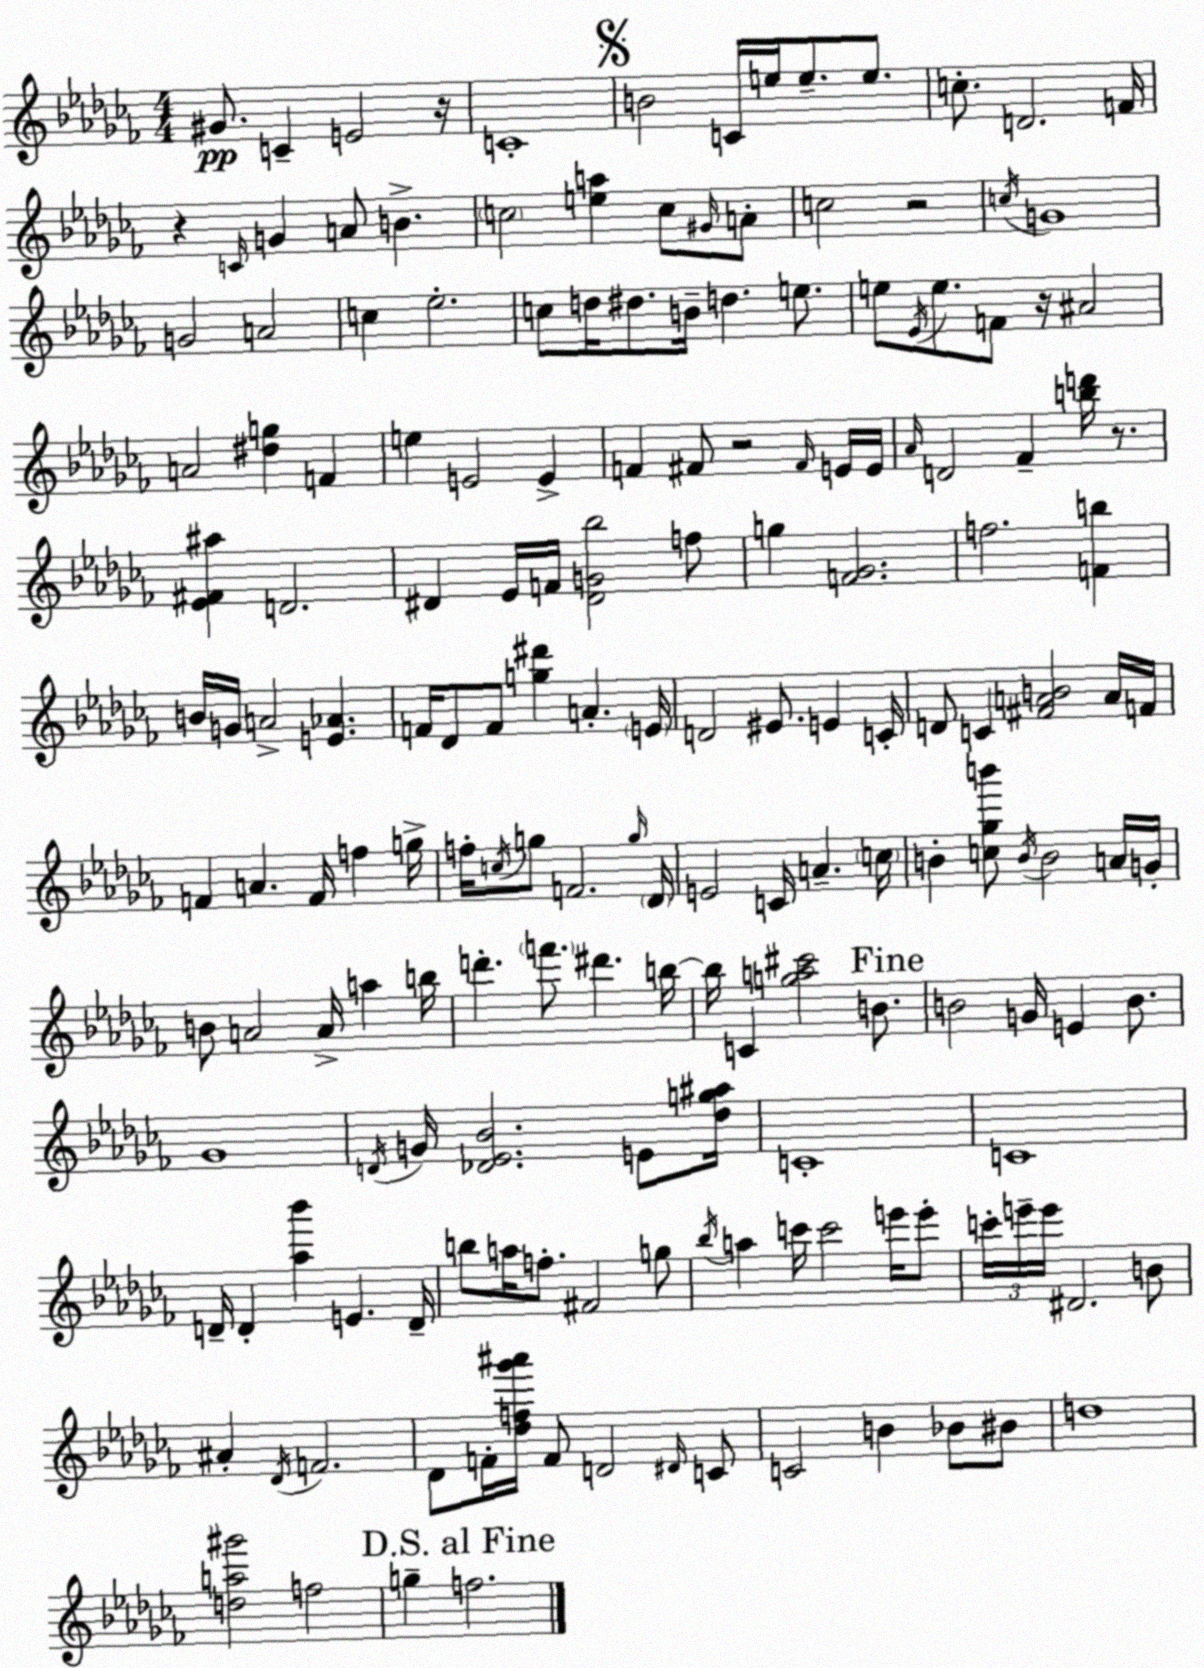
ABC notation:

X:1
T:
M:4/4
L:1/8
K:Abm
!pp!^G3/2 !tenuto!=C2 =E4 z/2 | .=C8 !segno!| =B4 =C/2 =e/2 !tenuto!=e3/2 =e3/2 | .=c3/2 =D6 =F/2 |
z2 {=C/2} =G2 =A !accent!=B3 | =c4 [=e=a]2 =c {^G/2} .=A | =c4 z4 | {/=c/2} =G8 |
=G4 =A4 | =c2 .e6 | =c =d/2 ^d3/2 !tenuto!=B/2 =d3 =e3/2 | =e {/_E/2} =e3/2 =F z/2 ^A4 |
=A4 [^d=g]2 =F2 | =e2 =E4 !accent!=E2 | =F2 ^F z4 {^F/2} =E/2 =E/2 | {A/2} =D4 !tenuto!F2 [=b=d']/2 z3/2 |
[E^F^a]2 =D6 | ^D2 E/2 =F/2 [^D=Gb]4 =f | =g2 [=F_G]6 | =f6 [=F=b]2 |
=B/2 =G/2 !accent!=A4 [=E_A]3 | =F/2 D =F [=g^d']2 .=A3 =E/2 | =D4 ^E3/2 =E2 .=C/2 | =D =C2 [^F=A=B]4 =A/2 =F/2 |
=F2 =A3 =F/2 =f2 !accent!=g/2 | .=f/2 {/=c/2} =g =F6 {=g/2} D/2 | =E4 =C/2 !tenuto!=A3 =c/2 | .=B2 [=cg=b'] {/=B/2} =B4 =A/2 .=G/2 |
=B =A4 !accent!=A/2 =a2 =b/2 | .=d'3 =f'3/2 ^d'3 =b/2- | =b/2 =C2 [=g=a^c']4 =B3/2 "^Fine"| =B4 =G/2 =E2 =B3/2 |
G8 | {/=D/2} =G/2 [_DEB]6 =E [_d=g^a]/2 | .=C8 | =C8 |
!tenuto!=D/2 .=D2 [ab']2 =E3 !tenuto!=D/2 | =b =a/2 .=f3/2 ^F4 =g | {/b/2} =a2 =c'/2 =c'4 =e'/2 .=e' | (3.=c'/2 !tenuto!=e'/2 =e'/2 ^D6 =B |
.^A2 {/D/2} =F6 | D .=F/2 [d=fg'^a']/2 =F =D4 {^D/2} =C | =C4 =B2 _B ^B | =d8 |
[=d=a^g']4 =f4 | !tenuto!=g2 =f6 "^D.S. al Fine"|]